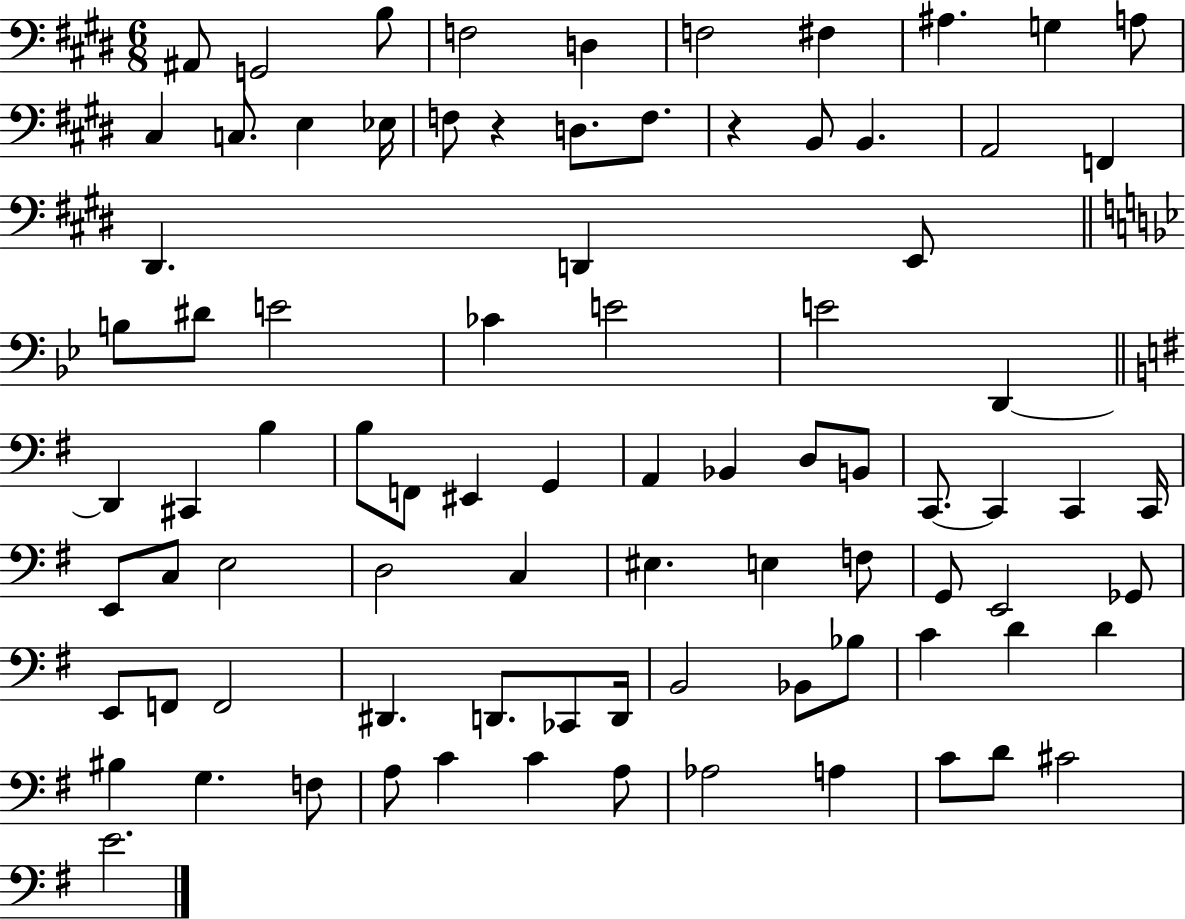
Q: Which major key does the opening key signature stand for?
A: E major